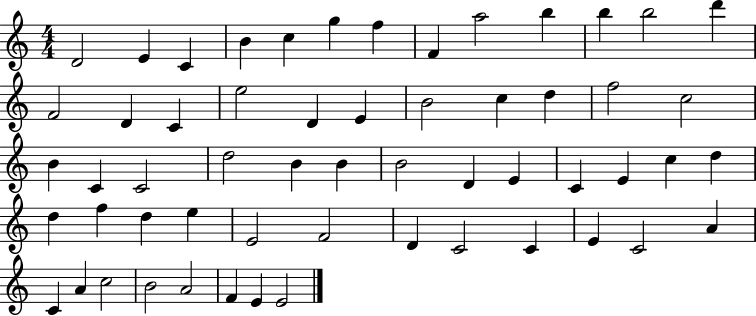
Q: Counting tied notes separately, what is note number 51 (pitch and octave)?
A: A4